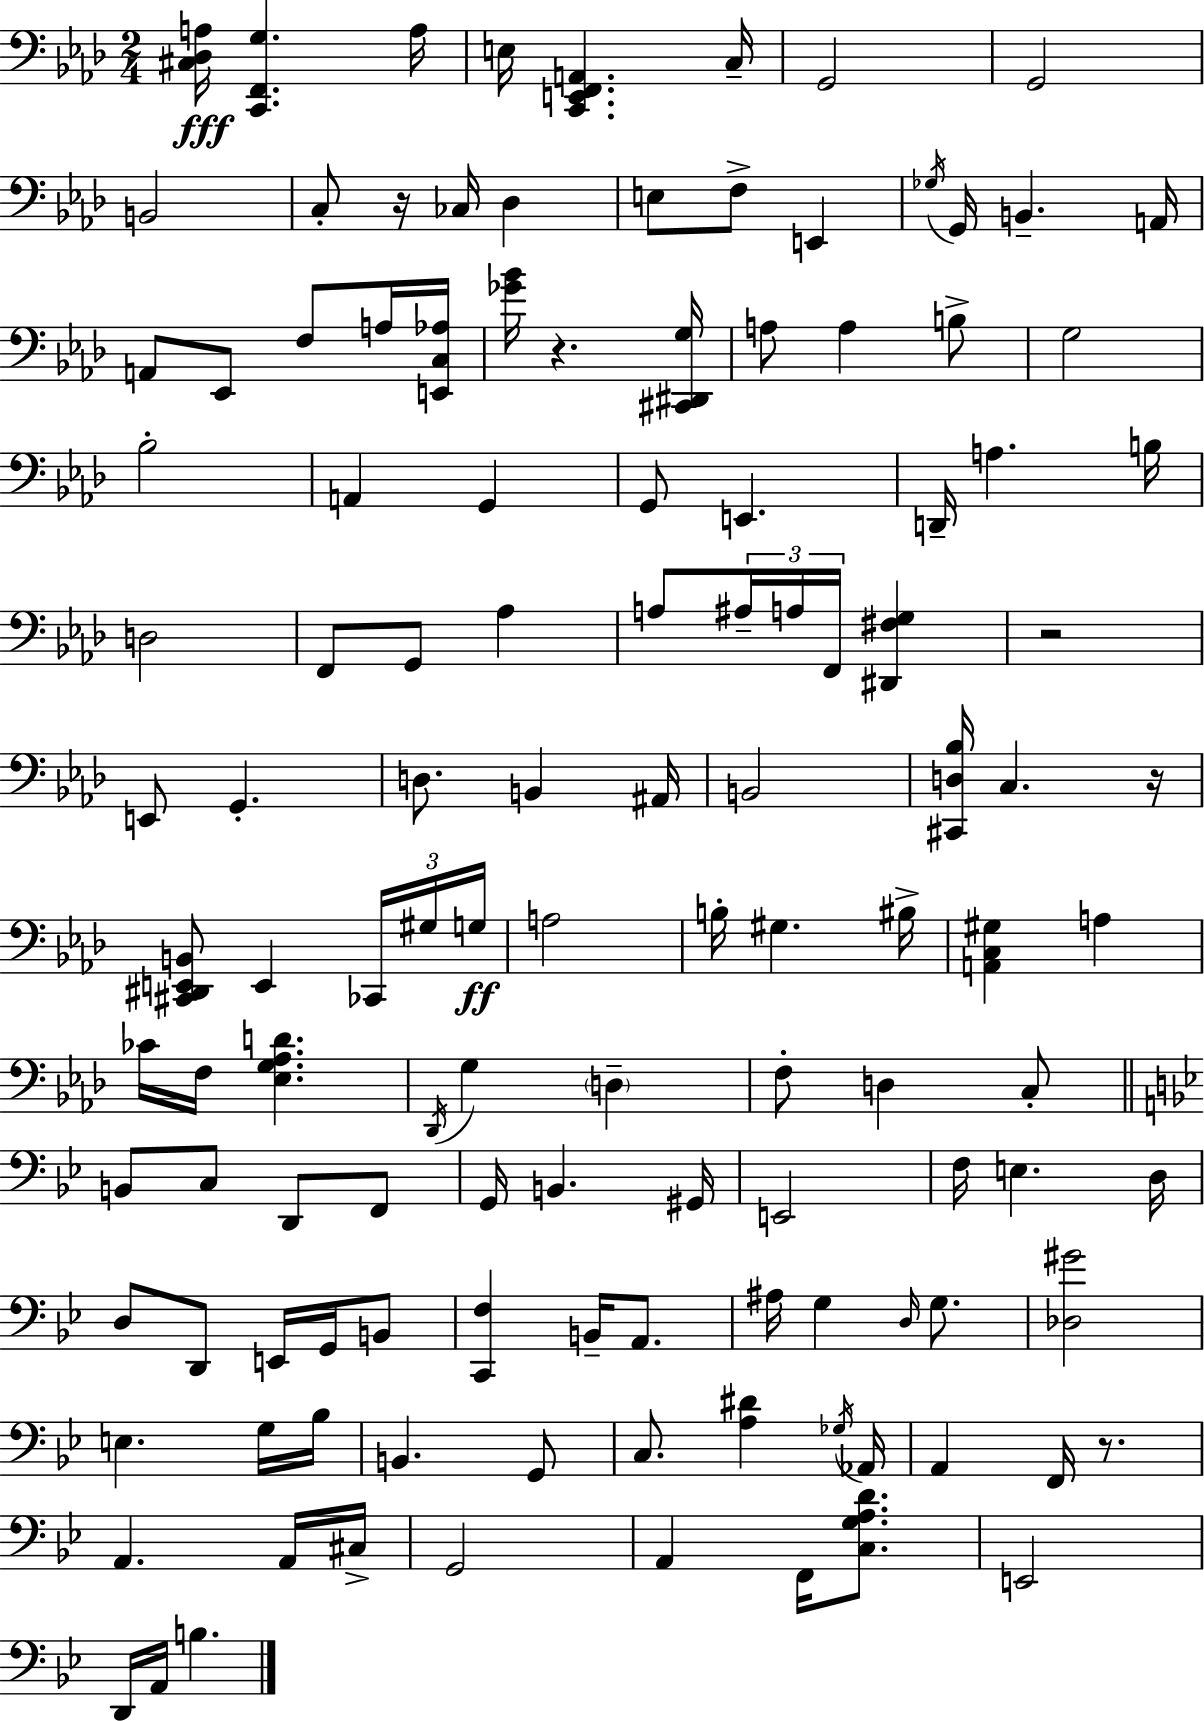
[C#3,Db3,A3]/s [C2,F2,G3]/q. A3/s E3/s [C2,E2,F2,A2]/q. C3/s G2/h G2/h B2/h C3/e R/s Cb3/s Db3/q E3/e F3/e E2/q {Gb3/s} G2/s B2/q. A2/s A2/e Eb2/e F3/e A3/s [E2,C3,Ab3]/s [Gb4,Bb4]/s R/q. [C#2,D#2,G3]/s A3/e A3/q B3/e G3/h Bb3/h A2/q G2/q G2/e E2/q. D2/s A3/q. B3/s D3/h F2/e G2/e Ab3/q A3/e 3(A#3/s A3/s F2/s) [D#2,F#3,G3]/q R/h E2/e G2/q. D3/e. B2/q A#2/s B2/h [C#2,D3,Bb3]/s C3/q. R/s [C#2,D#2,E2,B2]/e E2/q 3(Cb2/s G#3/s G3/s) A3/h B3/s G#3/q. B#3/s [A2,C3,G#3]/q A3/q Cb4/s F3/s [Eb3,G3,Ab3,D4]/q. {Db2/s} G3/q D3/q F3/e D3/q C3/e B2/e C3/e D2/e F2/e G2/s B2/q. G#2/s E2/h F3/s E3/q. D3/s D3/e D2/e E2/s G2/s B2/e [C2,F3]/q B2/s A2/e. A#3/s G3/q {D3/s} G3/e. [Db3,G#4]/h E3/q. G3/s Bb3/s B2/q. G2/e C3/e. [A3,D#4]/q {Gb3/s} Ab2/s A2/q F2/s R/e. A2/q. A2/s C#3/s G2/h A2/q F2/s [C3,G3,A3,D4]/e. E2/h D2/s A2/s B3/q.